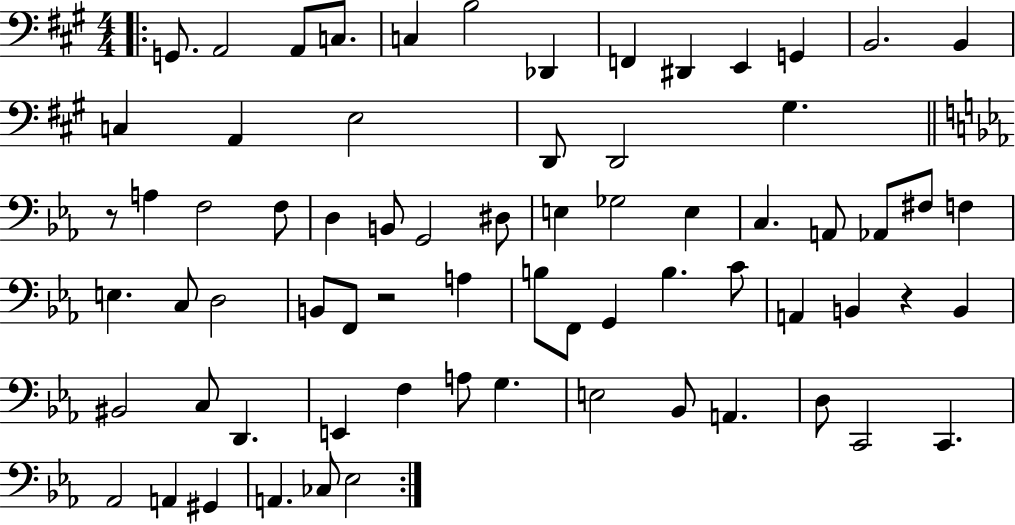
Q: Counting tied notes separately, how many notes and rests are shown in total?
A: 70